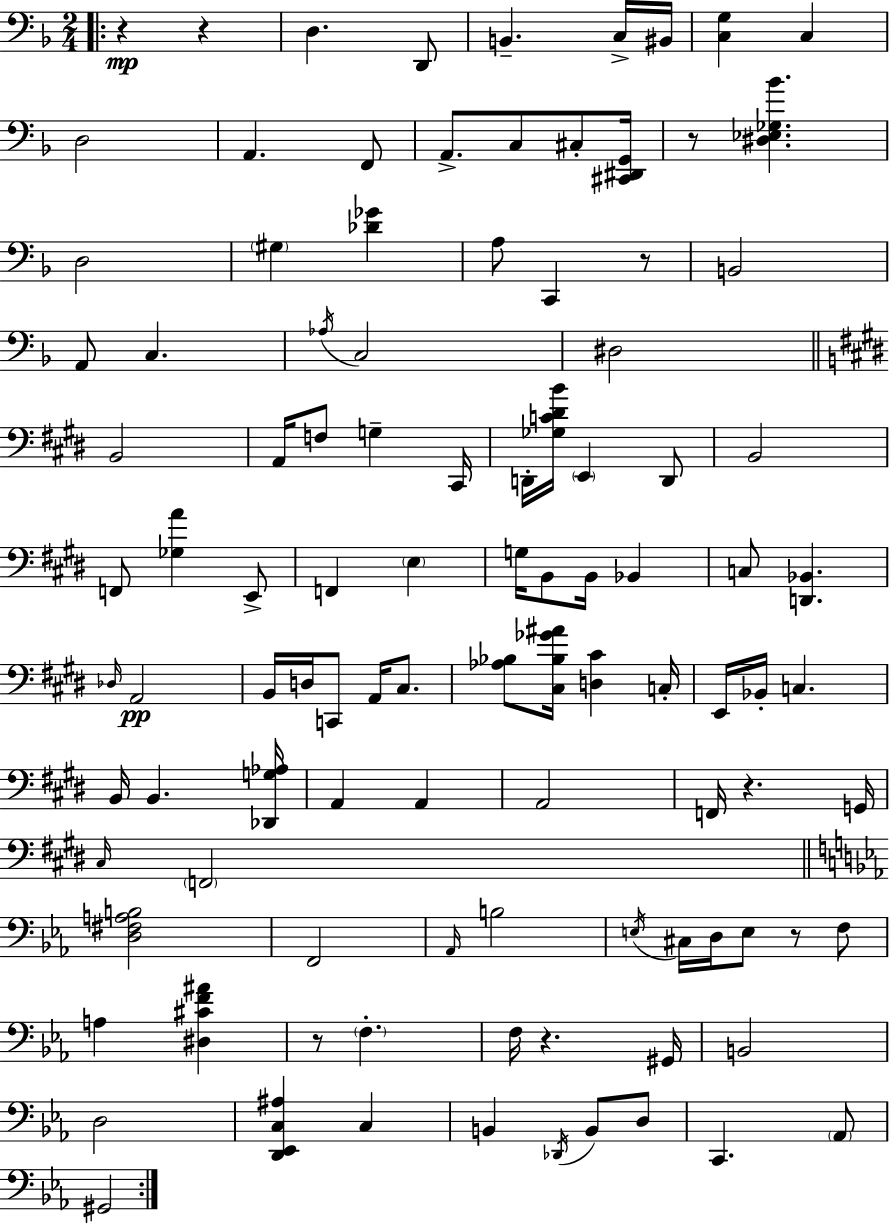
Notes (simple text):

R/q R/q D3/q. D2/e B2/q. C3/s B#2/s [C3,G3]/q C3/q D3/h A2/q. F2/e A2/e. C3/e C#3/e [C#2,D#2,G2]/s R/e [D#3,Eb3,Gb3,Bb4]/q. D3/h G#3/q [Db4,Gb4]/q A3/e C2/q R/e B2/h A2/e C3/q. {Ab3/s} C3/h D#3/h B2/h A2/s F3/e G3/q C#2/s D2/s [Gb3,C4,D#4,B4]/s E2/q D2/e B2/h F2/e [Gb3,A4]/q E2/e F2/q E3/q G3/s B2/e B2/s Bb2/q C3/e [D2,Bb2]/q. {Db3/s} A2/h B2/s D3/s C2/e A2/s C#3/e. [Ab3,Bb3]/e [C#3,Bb3,Gb4,A#4]/s [D3,C#4]/q C3/s E2/s Bb2/s C3/q. B2/s B2/q. [Db2,G3,Ab3]/s A2/q A2/q A2/h F2/s R/q. G2/s {C#3/s} F2/h [D3,F#3,A3,B3]/h F2/h {Ab2/s} B3/h {E3/s} C#3/s D3/s E3/e R/e F3/e A3/q [D#3,C#4,F4,A#4]/q R/e F3/q. F3/s R/q. G#2/s B2/h D3/h [D2,Eb2,C3,A#3]/q C3/q B2/q {Db2/s} B2/e D3/e C2/q. Ab2/e G#2/h